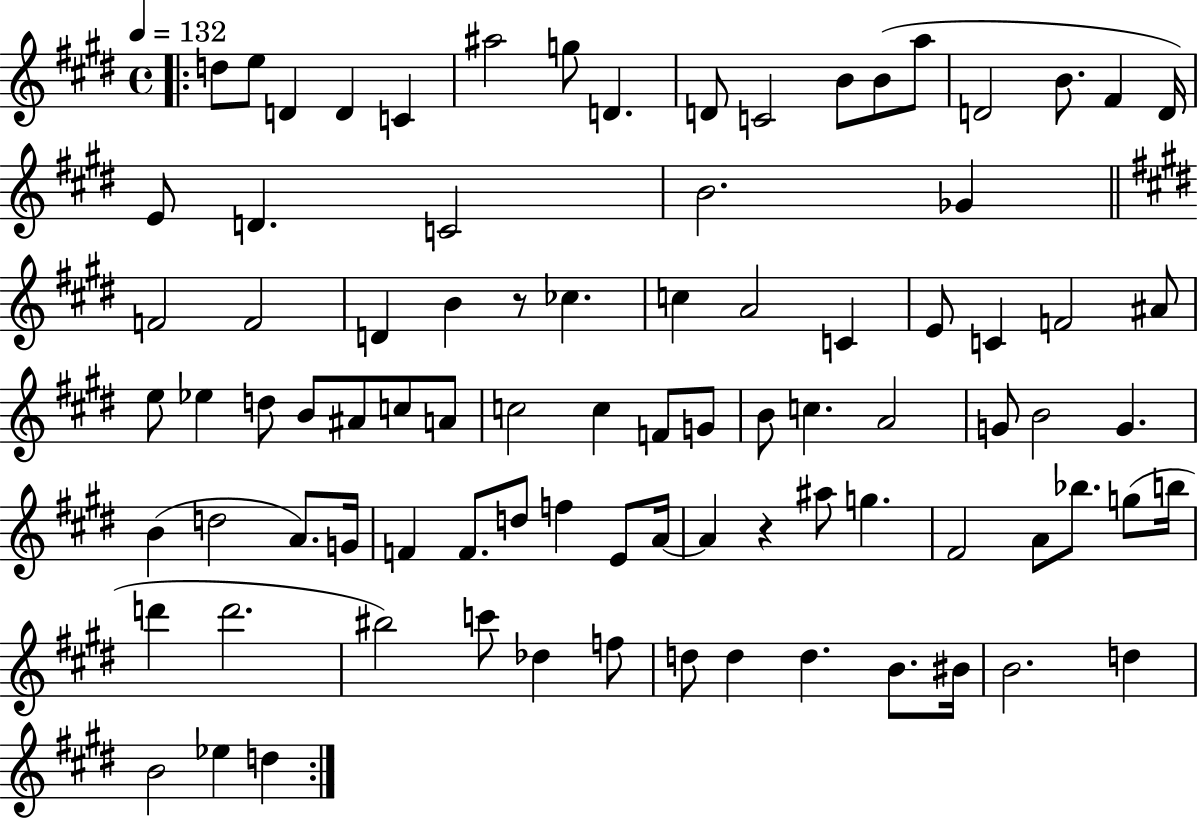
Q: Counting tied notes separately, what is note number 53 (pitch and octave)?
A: D5